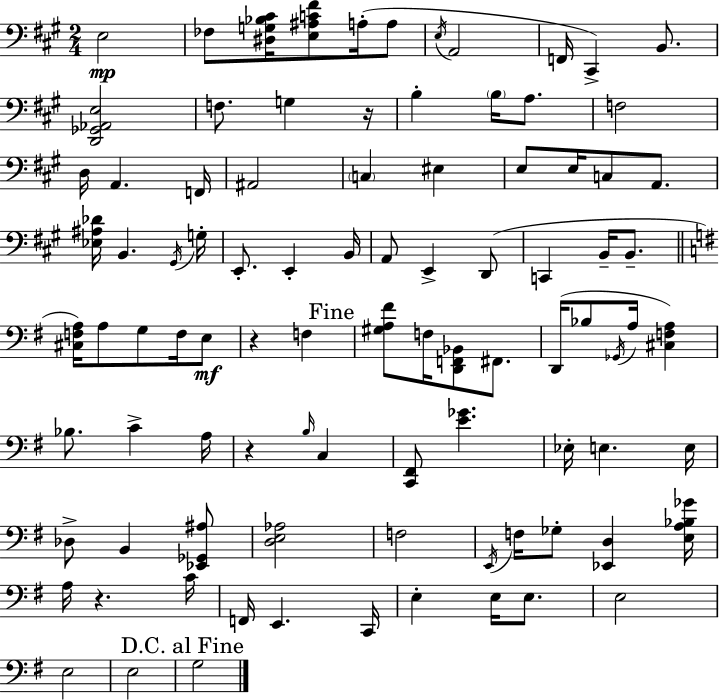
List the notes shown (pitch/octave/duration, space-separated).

E3/h Fb3/e [D#3,G3,Bb3,C#4]/s [E3,A#3,C4,F#4]/e A3/s A3/e {E3/s} A2/h F2/s C#2/q B2/e. [D2,Gb2,Ab2,E3]/h F3/e. G3/q R/s B3/q B3/s A3/e. F3/h D3/s A2/q. F2/s A#2/h C3/q E#3/q E3/e E3/s C3/e A2/e. [Eb3,A#3,Db4]/s B2/q. {G#2/s} G3/s E2/e. E2/q B2/s A2/e E2/q D2/e C2/q B2/s B2/e. [C#3,F3,A3]/s A3/e G3/e F3/s E3/e R/q F3/q [G#3,A3,F#4]/e F3/s [D2,F2,Bb2]/e F#2/e. D2/s Bb3/e {Gb2/s} A3/s [C#3,F3,A3]/q Bb3/e. C4/q A3/s R/q {B3/s} C3/q [C2,F#2]/e [E4,Gb4]/q. Eb3/s E3/q. E3/s Db3/e B2/q [Eb2,Gb2,A#3]/e [D3,E3,Ab3]/h F3/h {E2/s} F3/s Gb3/e [Eb2,D3]/q [E3,A3,Bb3,Gb4]/s A3/s R/q. C4/s F2/s E2/q. C2/s E3/q E3/s E3/e. E3/h E3/h E3/h G3/h